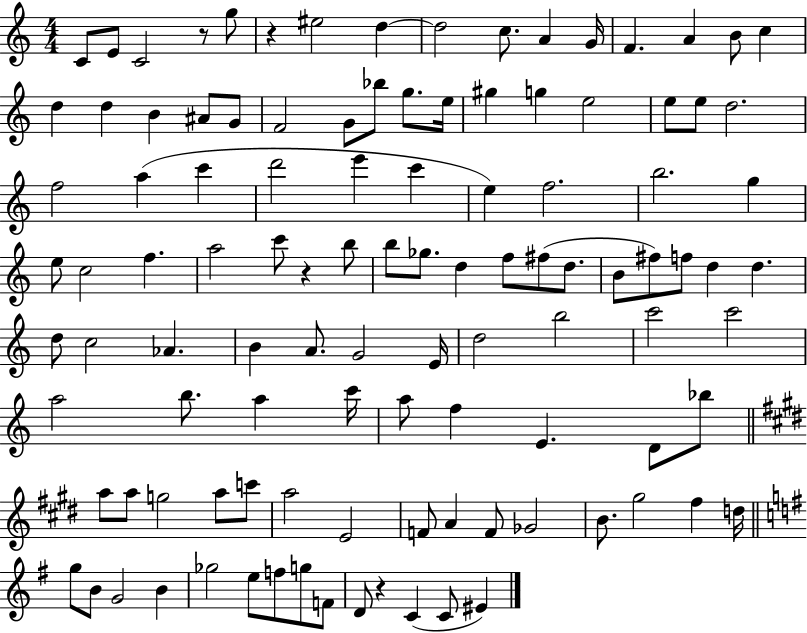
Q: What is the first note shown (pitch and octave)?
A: C4